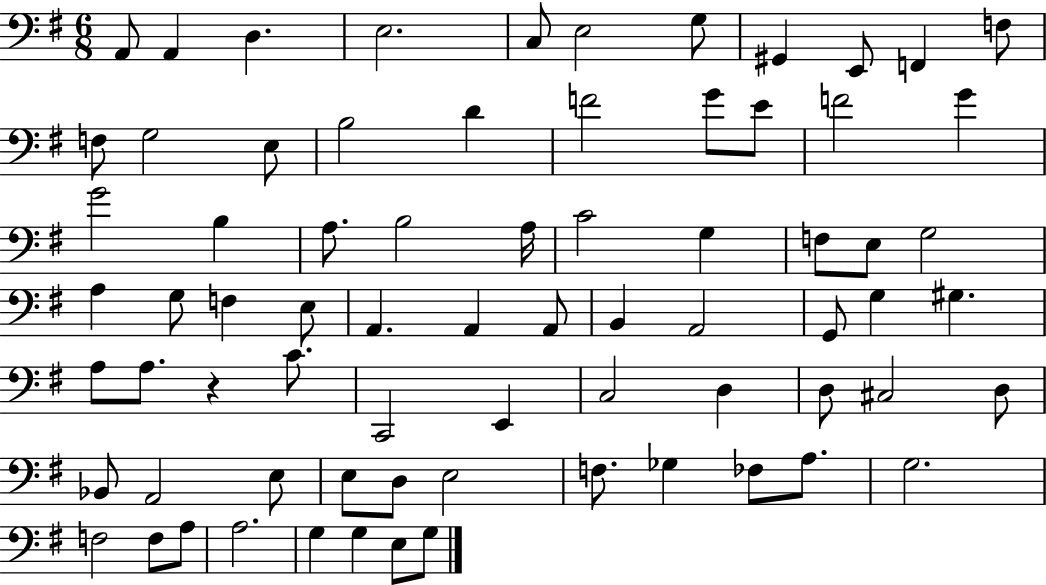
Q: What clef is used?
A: bass